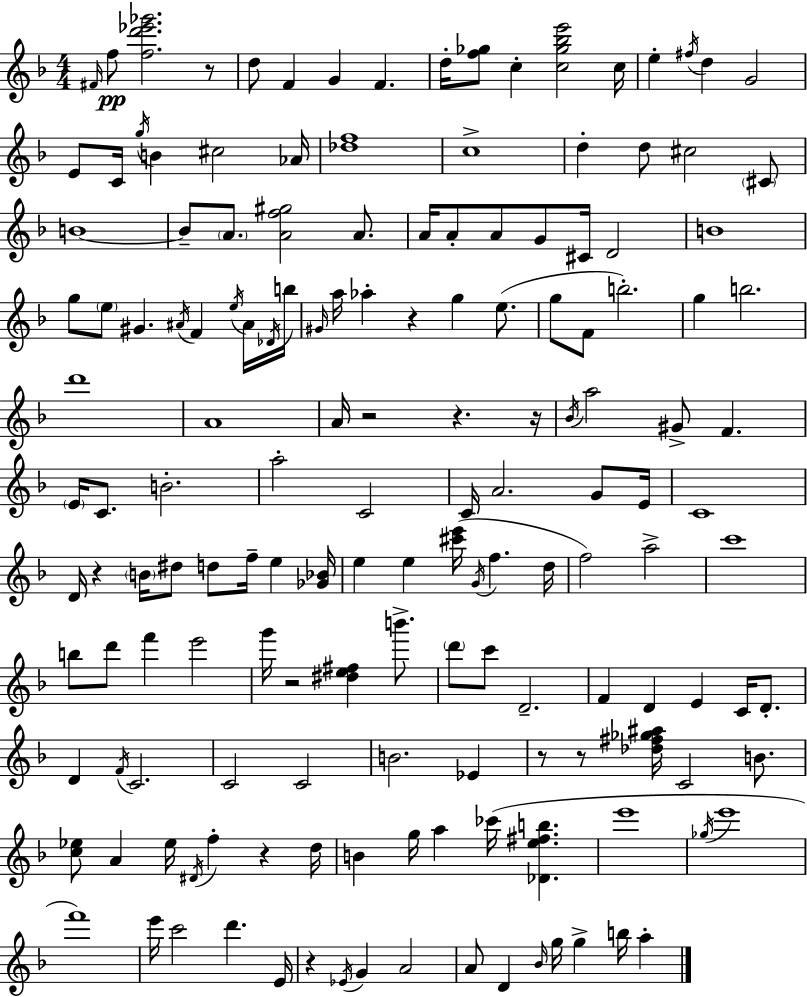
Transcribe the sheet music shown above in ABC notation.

X:1
T:
M:4/4
L:1/8
K:F
{^F/2} !pp!=f [=fd'_e'_g']6 z | d F2 G2 F3 | .d/2 [f_g] .c2 [c_gbe']4 c/2 | .e2 {/^f/2} d2 G4 |
E C/2 {/g/2} =B2 ^c4 _A/2 | [_df]8 | !accent!c8 | .d2 d ^c4 ^C |
=B8- | !tenuto!=B A3/2 [Af^g]4 A3/2 | A/2 .A A G ^C/2 D4 | =B8 |
g e ^G3 {/^A/2} F2 {/e/2} ^A/2 {/_D/2} =b/2 | {^G/2} a/2 ._a2 z2 =g2 (e3/2 | g F .=b6) | g2 =b6 |
d'8 | A8 | A/2 z4 z3 z/2 | {/B/2} a4 !accent!^G F3 |
E/2 C3/2 .=B6 | .a4 C4 | C/2 A6 G E/2 | C8 |
D/2 z2 =B/2 ^d =d !tenuto!f/2 e2 [_G_B]/2 | e2 e2 ([^c'e']/2 {/G/2} f3 d/2 | f4) !accent!a4 | c'8 |
=b d' f'2 e'4 | g'/2 z4 [^de^f]2 !accent!=b'3/2 | d' c' !tenuto!D6 | F2 D2 E2 C/2 .D3/2 |
D2 {/F/2} C6 | C4 C4 | =B6 _E2 | z z [_d^f_g^a]/2 C4 =B3/2 |
[c_e] A2 _e/2 {/^D/2} .f2 z2 =d/2 | =B2 g/2 a2 (_c'/2 [_De^f=b]3 | e'8 | {/_g/2} e'8 |
f'8) | e'/2 c'4 d'3 E/2 | z2 {/_E/2} G2 A4 | A D2 {B/2} g/2 !accent!g2 =b/2 .a2 |]